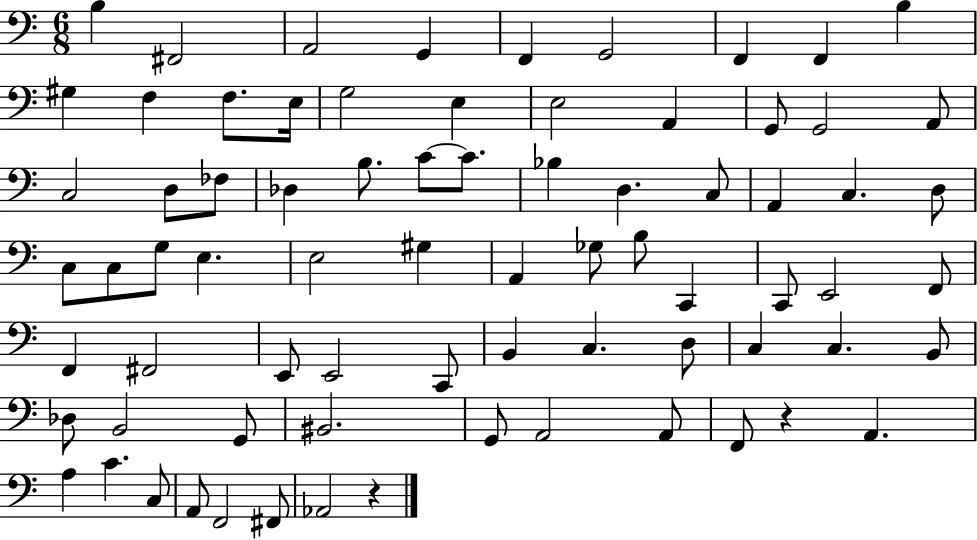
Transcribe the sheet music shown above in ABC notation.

X:1
T:
M:6/8
L:1/8
K:C clef=bass
B,2 ^F,,4 | A,,4 G,,2 | F,,2 G,,4 | F,,2 F,,2 B,2 |
^G,2 F,2 F,3/2 E,/2 | G,4 E,2 | E,4 A,,2 | G,, G,,4 A,, |
C,4 D, _F, | _D,2 B,3/2 C- C3/2 | _B,2 D,3 C, | A,,2 C,3 D, |
C, C, G, E,3 | E,4 ^G,2 | A,,2 _G, B, C,,2 | C,, E,,4 F,, |
F,,2 ^F,,4 | E,, E,,4 C,, | B,,2 C,3 D, | C,2 C,3 B,, |
_D, B,,4 G,, | ^B,,6 | G,, A,,4 A,, | F,, z2 A,,3 |
A,2 C3 C, | A,, F,,4 ^F,, | _A,,4 z2 |]